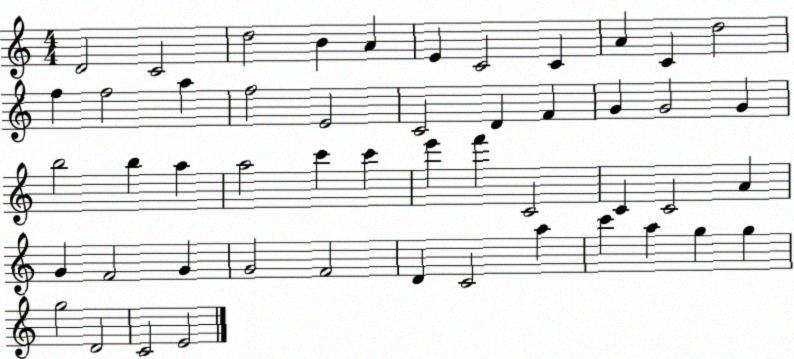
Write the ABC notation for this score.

X:1
T:
M:4/4
L:1/8
K:C
D4 C4 | d4 B2 A2 | E2 C4 C2 | A2 C2 d4 |
f2 f4 a2 | f4 E4 | C4 D2 F2 | G2 G4 G2 |
b4 b2 a2 | a4 c'2 c'2 | e'2 f'2 C4 | C2 C4 A2 |
G2 F4 G2 | G4 F4 | D2 C4 a2 | c'2 a2 g2 g2 |
g4 D4 | C4 E4 |]